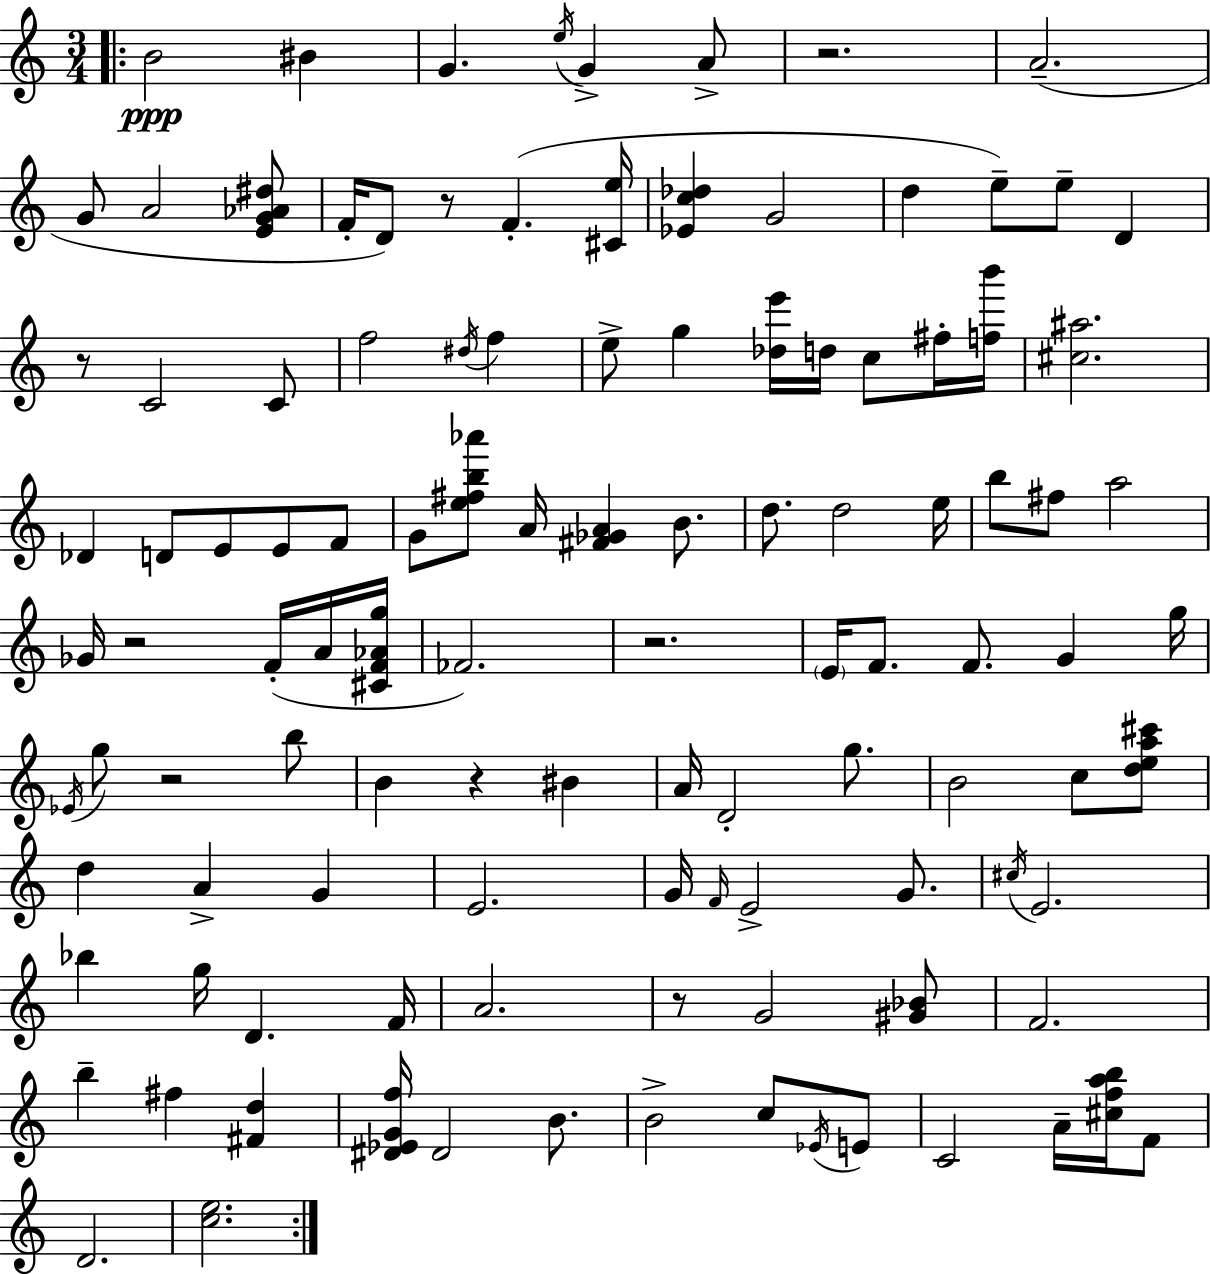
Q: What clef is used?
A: treble